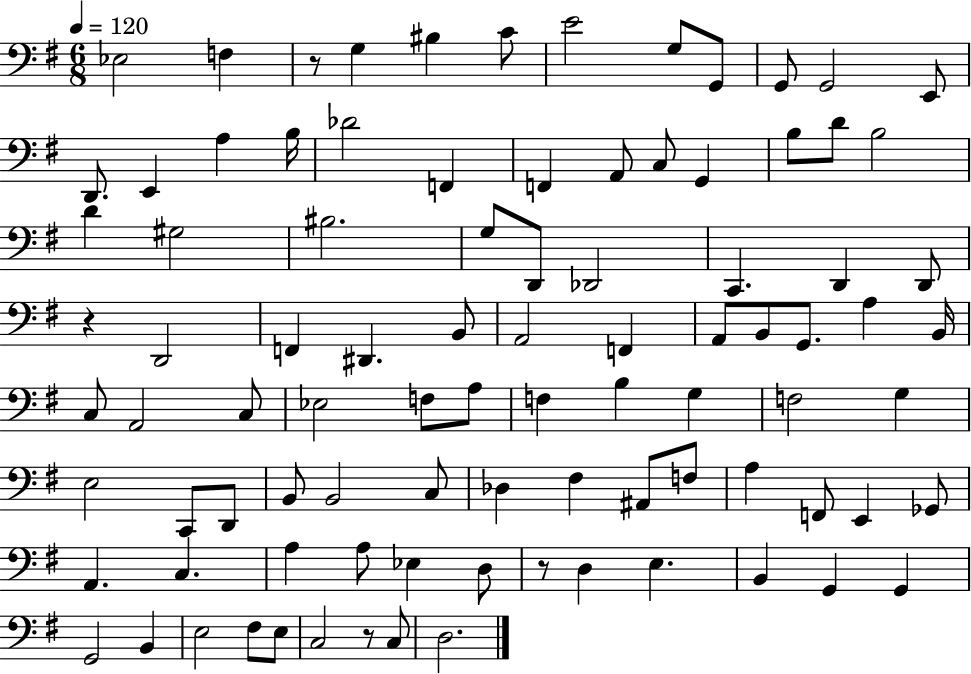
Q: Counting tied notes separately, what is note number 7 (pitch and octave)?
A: G3